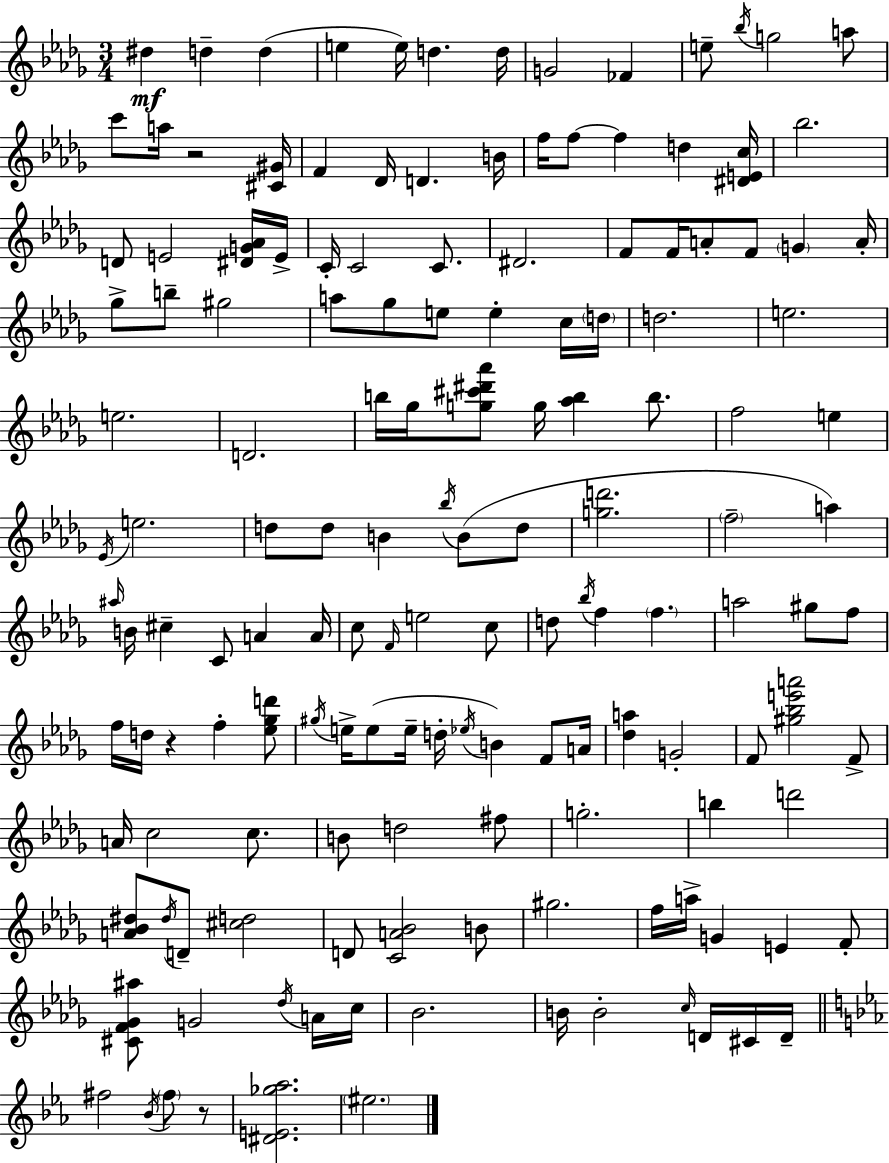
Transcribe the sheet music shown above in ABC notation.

X:1
T:
M:3/4
L:1/8
K:Bbm
!mf!^d2 !tenuto!=d2 (=d2 | =e2 =e/2) =d3 =d/2 | =G4 _F2 | !tenuto!=e {/b/2} =g4 =a |
c' =a/2 z4 [^C^G]/2 | F2 D/2 =D3 =B/2 | f/2 f- f2 =d2 [^D=Ec]/2 | b6 |
=D =E4 [^D=GA]/2 !accent!=E/2 | .C/2 C4 C3/2 | ^D6 | F F/2 .=A F =G2 .=A/2 |
!accent!g !tenuto!=b ^g4 | =a g =e .=e2 c/2 =d/2 | =d6 | =e6 |
=e6 | =D6 | =b/2 g/2 [=g^c'^d'a'] =g/2 [a=b]2 =b3/2 | f4 =e2 |
{/E/2} =e6 | =d =d =B2 {/_b/2} (=B =d | [=g=d']6 | !tenuto!f4 =a2) |
{^a/2} =B/2 !tenuto!^c2 =C =A2 =A/2 | c {F/2} =e4 c | =d {/b/2} f2 f3 | =a4 ^g f |
f/2 =d/2 z2 .f2 [eg=d'] | {/^g/2} !accent!=e/2 (=e !tenuto!=e/2 .=d/2 {/_e/2} =B2) F =A/2 | [d=a]2 .=G4 | F [^gb=e'=a']4 !accent!F |
=A/2 c4 c3/2 | =B =d4 ^f | .=g6 | =b2 =d'4 |
[=AB^d] {/^d/2} !tenuto!=D [^c=d]4 | =D [C=AB]4 =B | ^g6 | f/2 !accent!=a/2 =G2 =E2 .F |
[^CFG^a] =G4 {/d/2} =A/2 =c/2 | B6 | =B/2 .=B4 {c/2} =D/2 ^C/2 !tenuto!=D/2 ||
K:Eb
^f4 {/B/2} ^f z | [^D=E_ga]6 | ^e6 |]